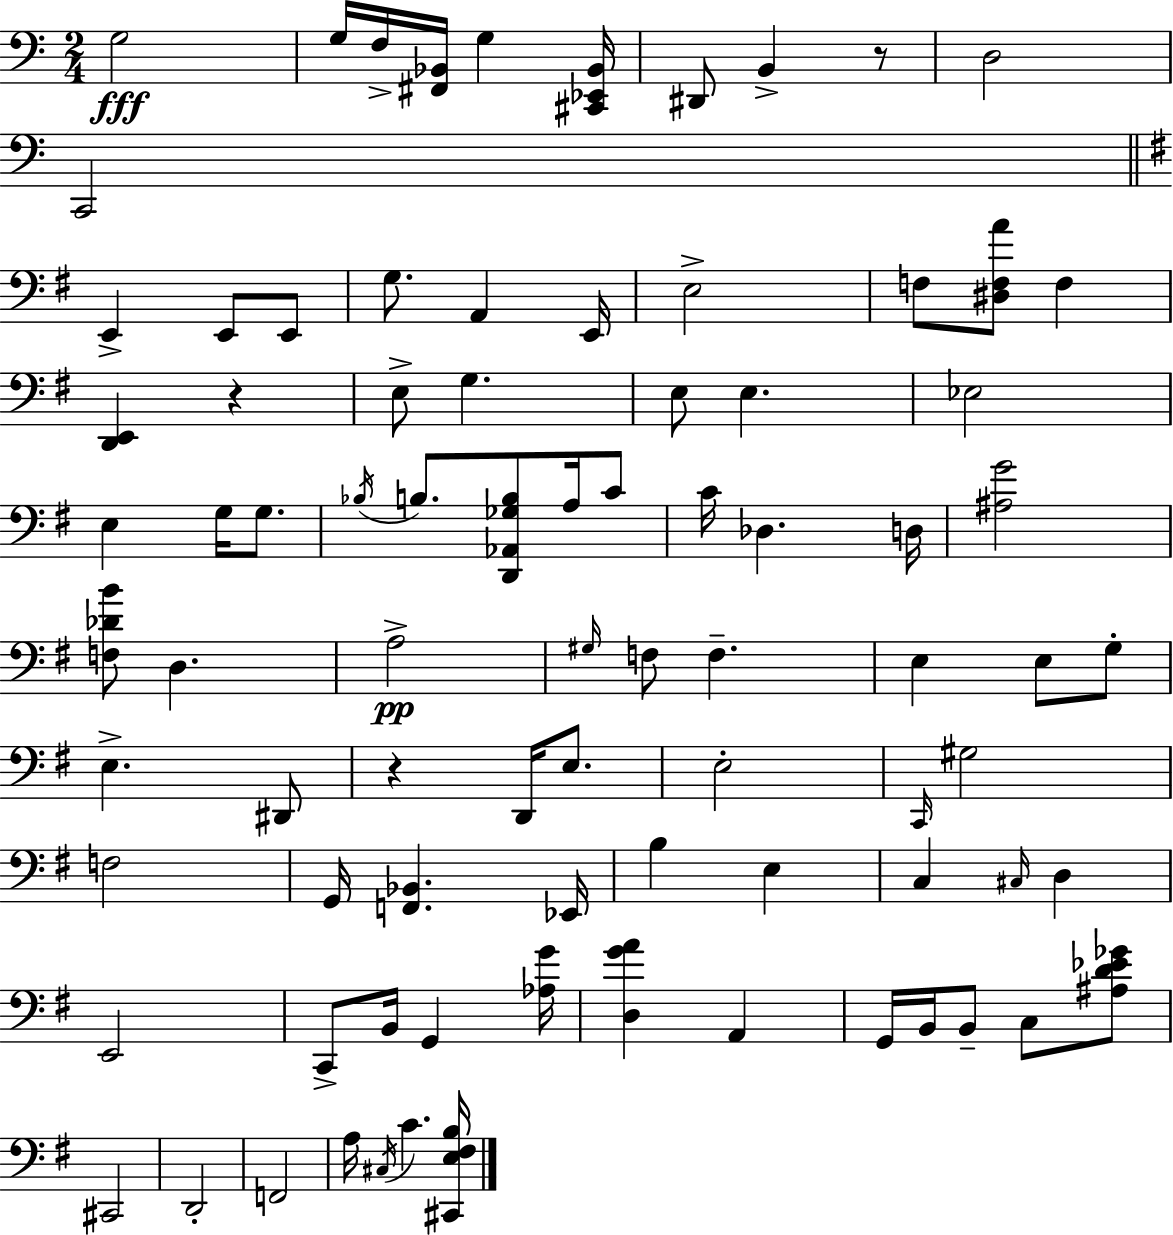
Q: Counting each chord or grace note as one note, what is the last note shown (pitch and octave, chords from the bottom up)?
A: [C#2,E3,F#3,B3]